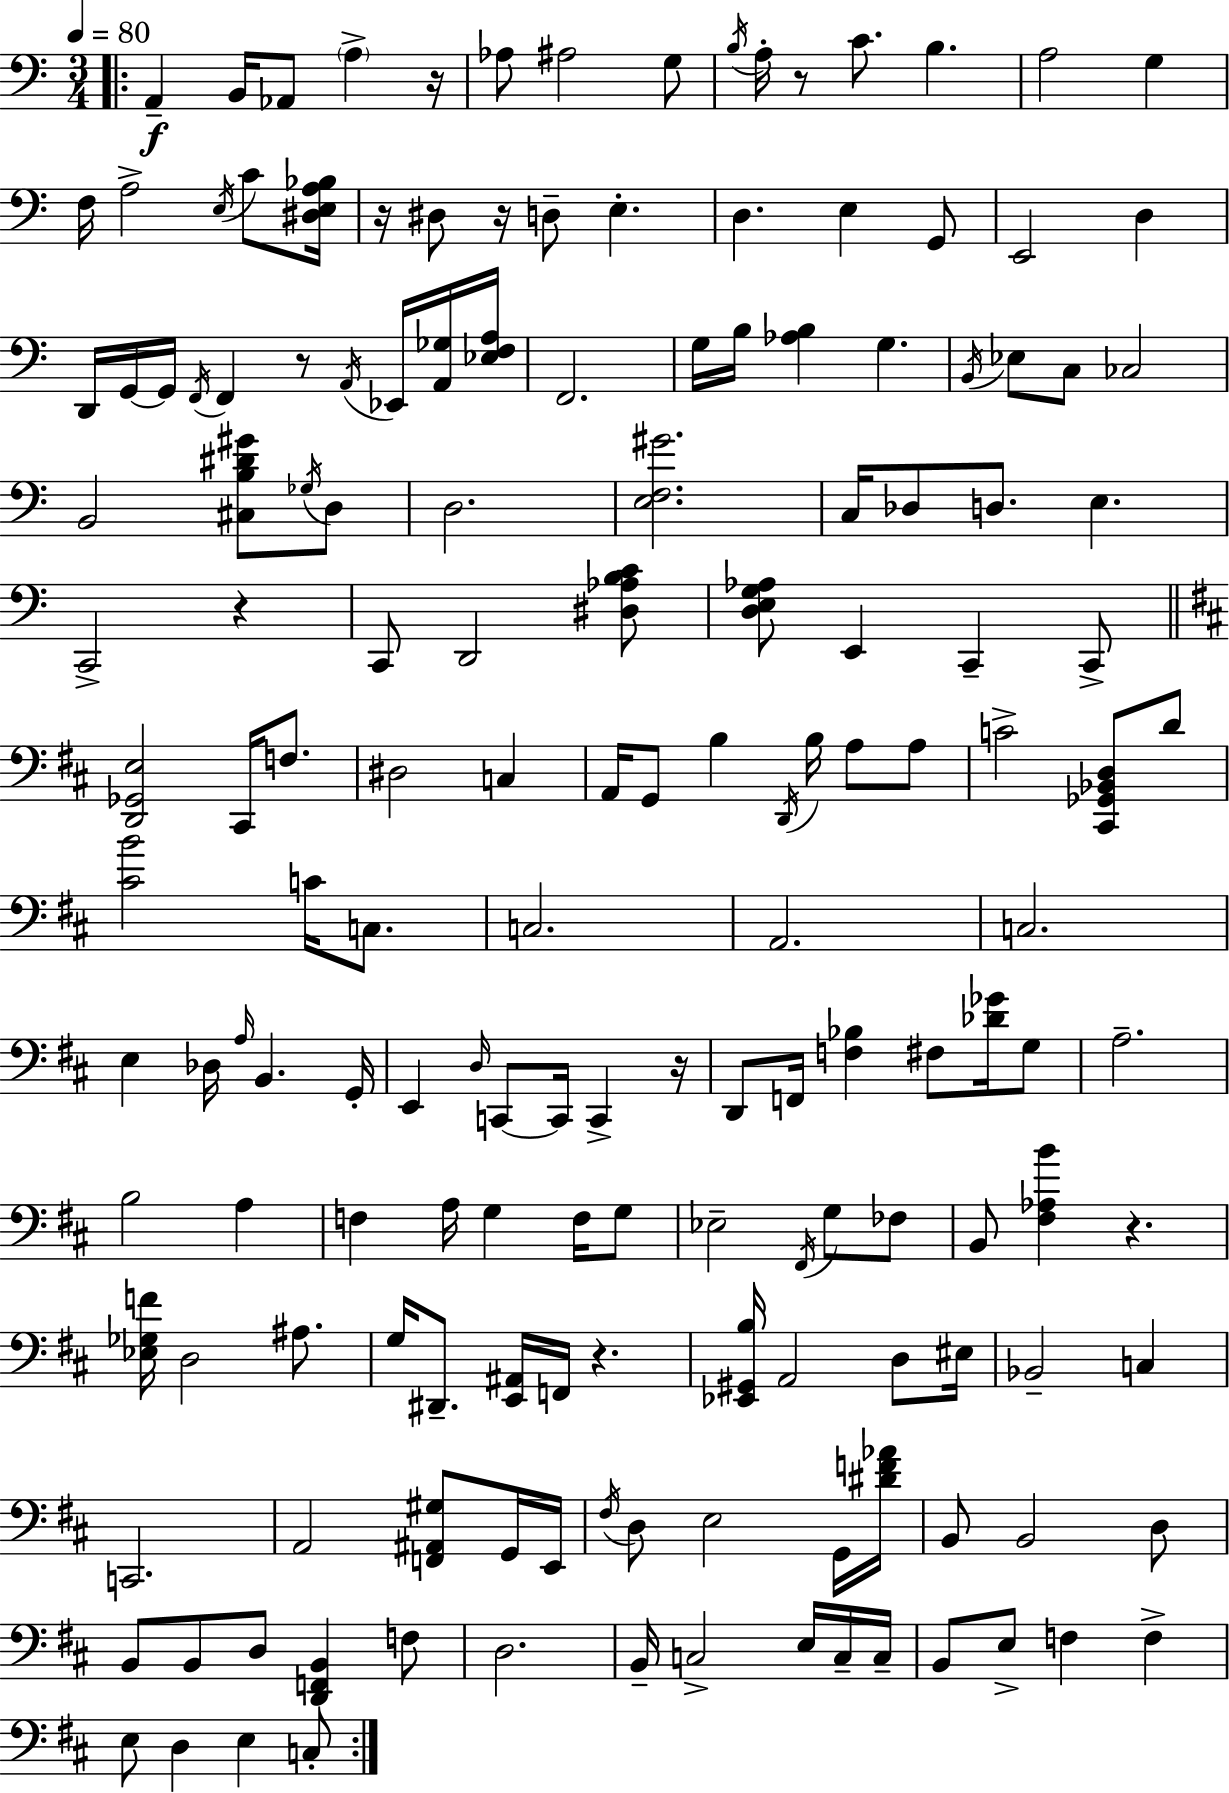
A2/q B2/s Ab2/e A3/q R/s Ab3/e A#3/h G3/e {B3/s} A3/s R/e C4/e. B3/q. A3/h G3/q F3/s A3/h {E3/s} C4/e [D#3,E3,A3,Bb3]/s R/s D#3/e R/s D3/e E3/q. D3/q. E3/q G2/e E2/h D3/q D2/s G2/s G2/s {F2/s} F2/q R/e {A2/s} Eb2/s [A2,Gb3]/s [Eb3,F3,A3]/s F2/h. G3/s B3/s [Ab3,B3]/q G3/q. {B2/s} Eb3/e C3/e Cb3/h B2/h [C#3,B3,D#4,G#4]/e {Gb3/s} D3/e D3/h. [E3,F3,G#4]/h. C3/s Db3/e D3/e. E3/q. C2/h R/q C2/e D2/h [D#3,Ab3,B3,C4]/e [D3,E3,G3,Ab3]/e E2/q C2/q C2/e [D2,Gb2,E3]/h C#2/s F3/e. D#3/h C3/q A2/s G2/e B3/q {D2/s} B3/s A3/e A3/e C4/h [C#2,Gb2,Bb2,D3]/e D4/e [C#4,B4]/h C4/s C3/e. C3/h. A2/h. C3/h. E3/q Db3/s {A3/s} B2/q. G2/s E2/q {D3/s} C2/e C2/s C2/q R/s D2/e F2/s [F3,Bb3]/q F#3/e [Db4,Gb4]/s G3/e A3/h. B3/h A3/q F3/q A3/s G3/q F3/s G3/e Eb3/h {F#2/s} G3/e Fb3/e B2/e [F#3,Ab3,B4]/q R/q. [Eb3,Gb3,F4]/s D3/h A#3/e. G3/s D#2/e. [E2,A#2]/s F2/s R/q. [Eb2,G#2,B3]/s A2/h D3/e E#3/s Bb2/h C3/q C2/h. A2/h [F2,A#2,G#3]/e G2/s E2/s {F#3/s} D3/e E3/h G2/s [D#4,F4,Ab4]/s B2/e B2/h D3/e B2/e B2/e D3/e [D2,F2,B2]/q F3/e D3/h. B2/s C3/h E3/s C3/s C3/s B2/e E3/e F3/q F3/q E3/e D3/q E3/q C3/e